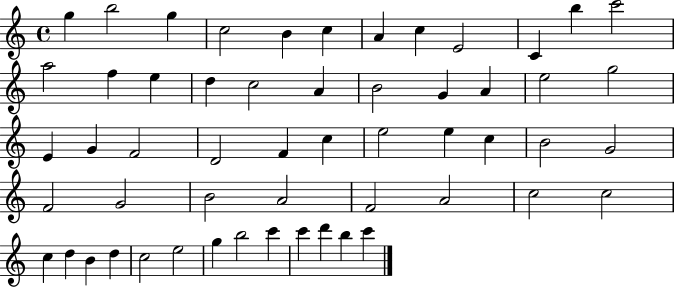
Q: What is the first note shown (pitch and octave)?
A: G5